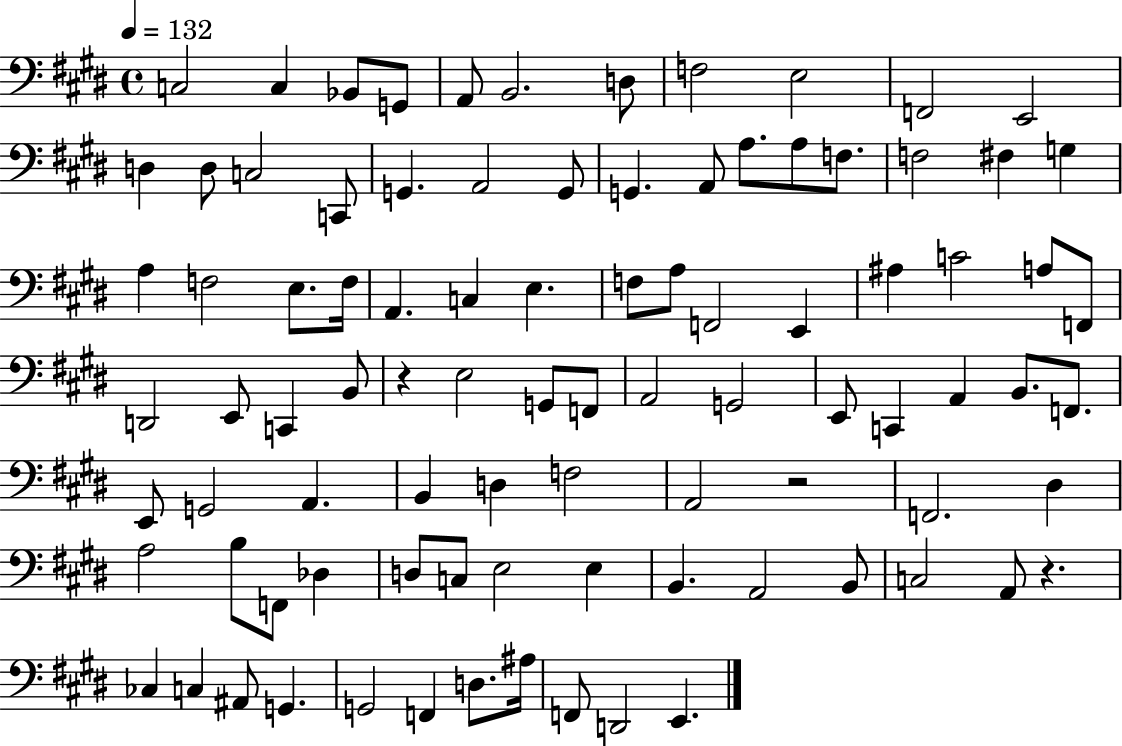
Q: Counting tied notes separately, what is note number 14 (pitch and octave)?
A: C3